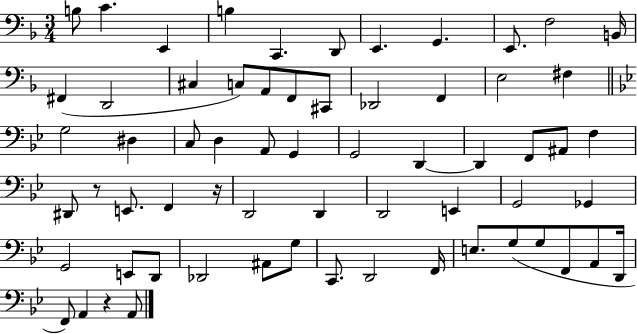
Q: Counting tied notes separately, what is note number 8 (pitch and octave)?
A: G2